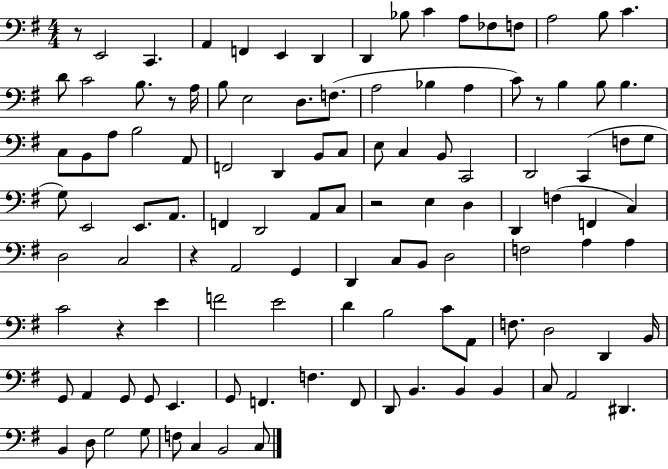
R/e E2/h C2/q. A2/q F2/q E2/q D2/q D2/q Bb3/e C4/q A3/e Fb3/e F3/e A3/h B3/e C4/q. D4/e C4/h B3/e. R/e A3/s B3/e E3/h D3/e. F3/e. A3/h Bb3/q A3/q C4/e R/e B3/q B3/e B3/q. C3/e B2/e A3/e B3/h A2/e F2/h D2/q B2/e C3/e E3/e C3/q B2/e C2/h D2/h C2/q F3/e G3/e G3/e E2/h E2/e. A2/e. F2/q D2/h A2/e C3/e R/h E3/q D3/q D2/q F3/q F2/q C3/q D3/h C3/h R/q A2/h G2/q D2/q C3/e B2/e D3/h F3/h A3/q A3/q C4/h R/q E4/q F4/h E4/h D4/q B3/h C4/e A2/e F3/e. D3/h D2/q B2/s G2/e A2/q G2/e G2/e E2/q. G2/e F2/q. F3/q. F2/e D2/e B2/q. B2/q B2/q C3/e A2/h D#2/q. B2/q D3/e G3/h G3/e F3/e C3/q B2/h C3/e